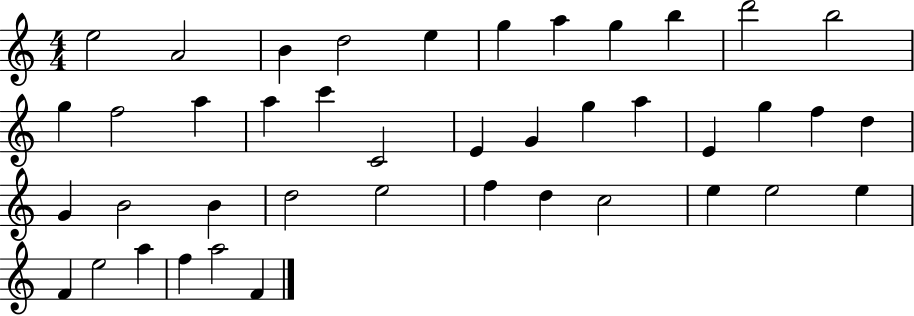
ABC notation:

X:1
T:
M:4/4
L:1/8
K:C
e4 A4 | B2 d4 e2 | g2 a2 g2 b2 | d'4 b4 |
g2 f4 a2 | a2 c'2 C4 | E2 G2 g2 a2 | E2 g2 f2 d2 |
G2 B4 B2 | d4 e4 | f2 d2 c4 | e2 e4 e2 |
F2 e4 a2 | f2 a4 F2 |]